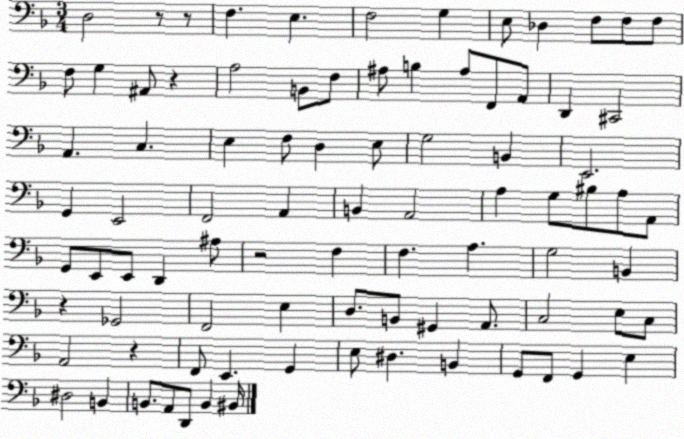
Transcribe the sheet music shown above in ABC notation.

X:1
T:
M:3/4
L:1/8
K:F clef=bass
D,4 z z | F,3 E,3 | F,4 G,2 | E, _D,2 F, F, F, |
F, G,2 ^A,, z2 | A,4 =B,, F, | ^A, =B,2 ^A, F,, =A,, | D,,2 ^C,,4 |
A,,3 C,3 | E,2 F, D,2 E, | G,4 =B,,2 | E,,6 |
G,,2 E,,4 | F,,4 A,,2 | =B,,2 A,,4 | A,2 G, ^B, A, A,, |
G,, E,, E,, D,,2 ^A, | z4 F,2 | F,3 A,3 | G,4 =B,,2 |
z2 _G,,4 | F,,4 E,2 | D,3/2 =B,, ^G,,2 A,,3/2 | C,4 E, C, |
A,,4 z2 | F,, E,,3 G,,2 | E, ^D,3 =B,,2 | G,, F,, G,,2 E,2 |
^D,4 =B,,2 | =B,,3/2 A,, D,, =B,,2 ^B,,/2 |]